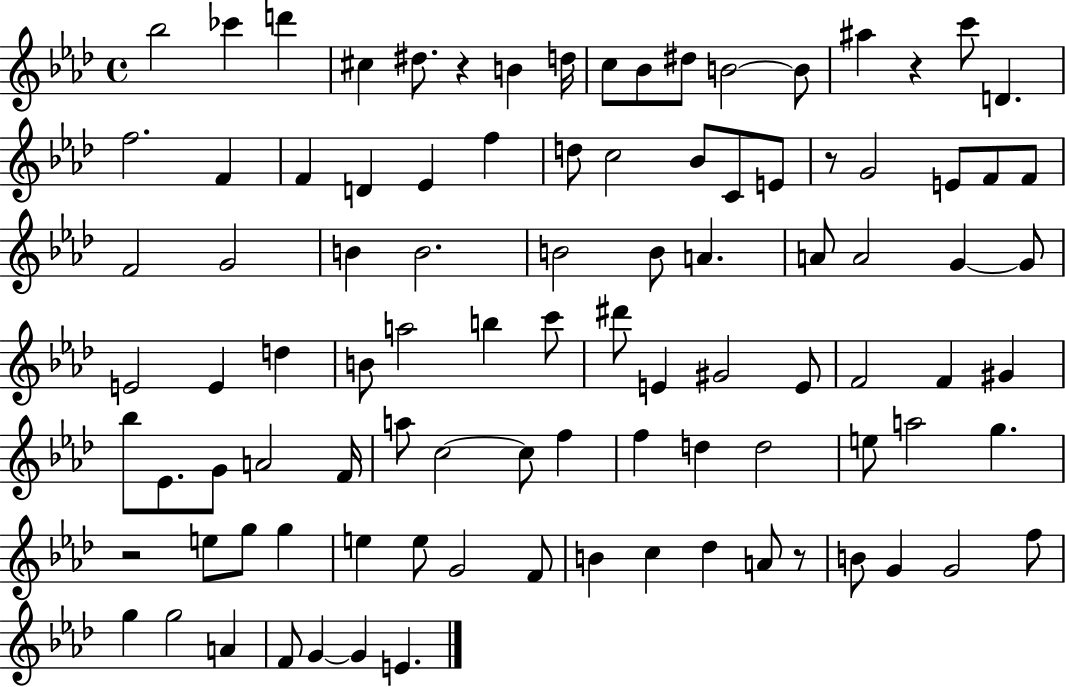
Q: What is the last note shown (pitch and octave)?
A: E4